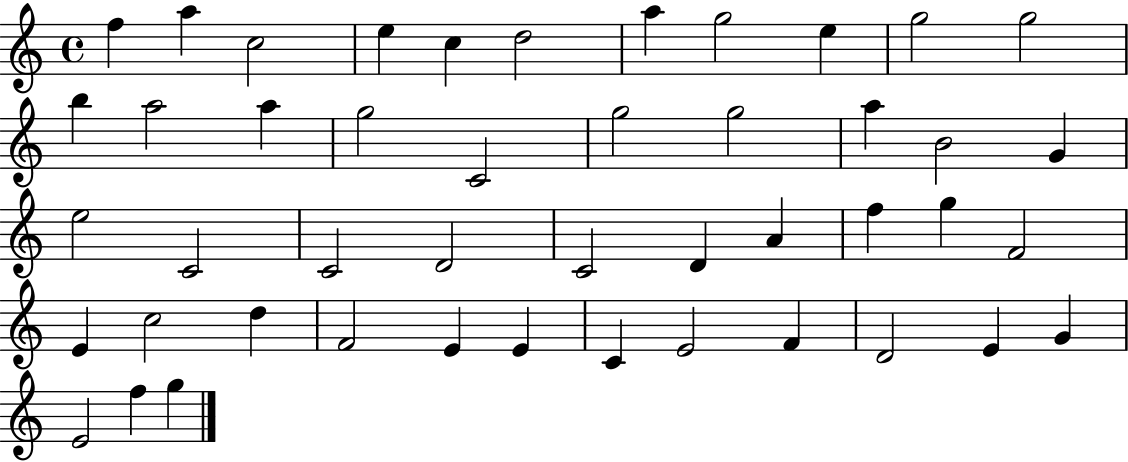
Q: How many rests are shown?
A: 0